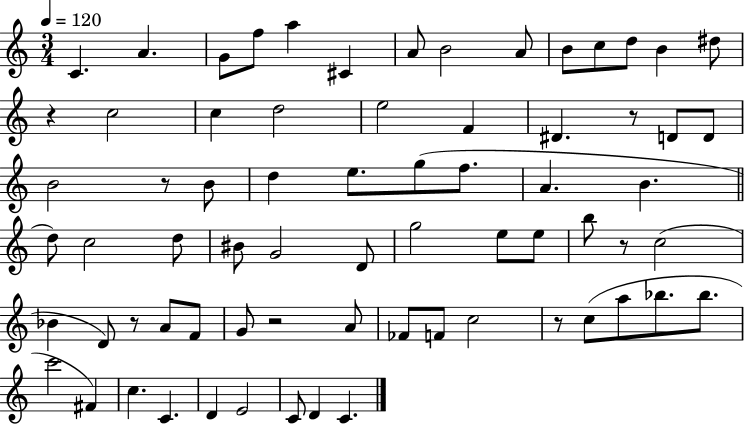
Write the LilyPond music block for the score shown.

{
  \clef treble
  \numericTimeSignature
  \time 3/4
  \key c \major
  \tempo 4 = 120
  c'4. a'4. | g'8 f''8 a''4 cis'4 | a'8 b'2 a'8 | b'8 c''8 d''8 b'4 dis''8 | \break r4 c''2 | c''4 d''2 | e''2 f'4 | dis'4. r8 d'8 d'8 | \break b'2 r8 b'8 | d''4 e''8. g''8( f''8. | a'4. b'4. | \bar "||" \break \key a \minor d''8) c''2 d''8 | bis'8 g'2 d'8 | g''2 e''8 e''8 | b''8 r8 c''2( | \break bes'4 d'8) r8 a'8 f'8 | g'8 r2 a'8 | fes'8 f'8 c''2 | r8 c''8( a''8 bes''8. bes''8. | \break c'''2 fis'4) | c''4. c'4. | d'4 e'2 | c'8 d'4 c'4. | \break \bar "|."
}